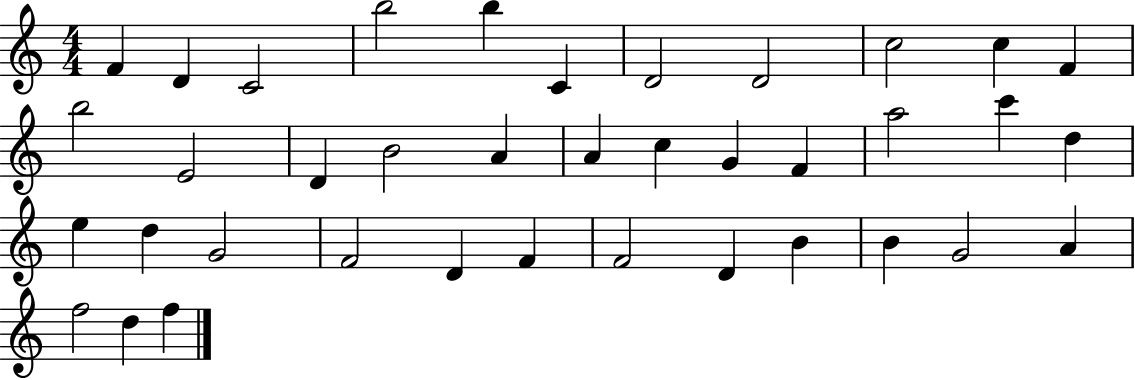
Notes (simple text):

F4/q D4/q C4/h B5/h B5/q C4/q D4/h D4/h C5/h C5/q F4/q B5/h E4/h D4/q B4/h A4/q A4/q C5/q G4/q F4/q A5/h C6/q D5/q E5/q D5/q G4/h F4/h D4/q F4/q F4/h D4/q B4/q B4/q G4/h A4/q F5/h D5/q F5/q